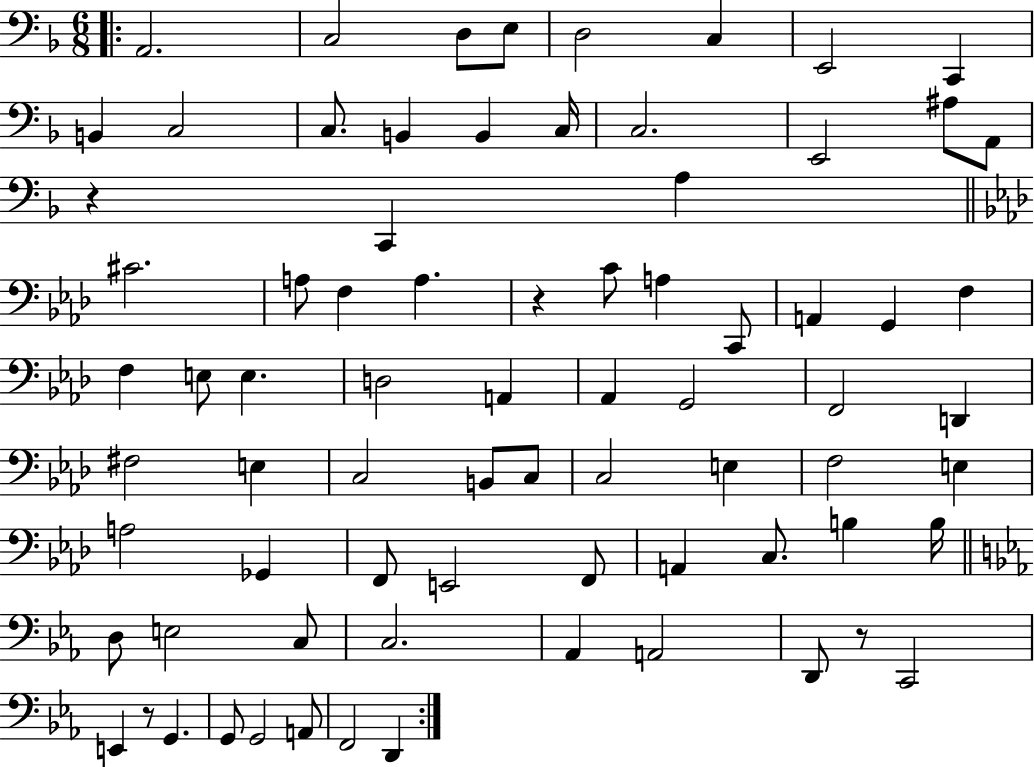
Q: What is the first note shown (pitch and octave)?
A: A2